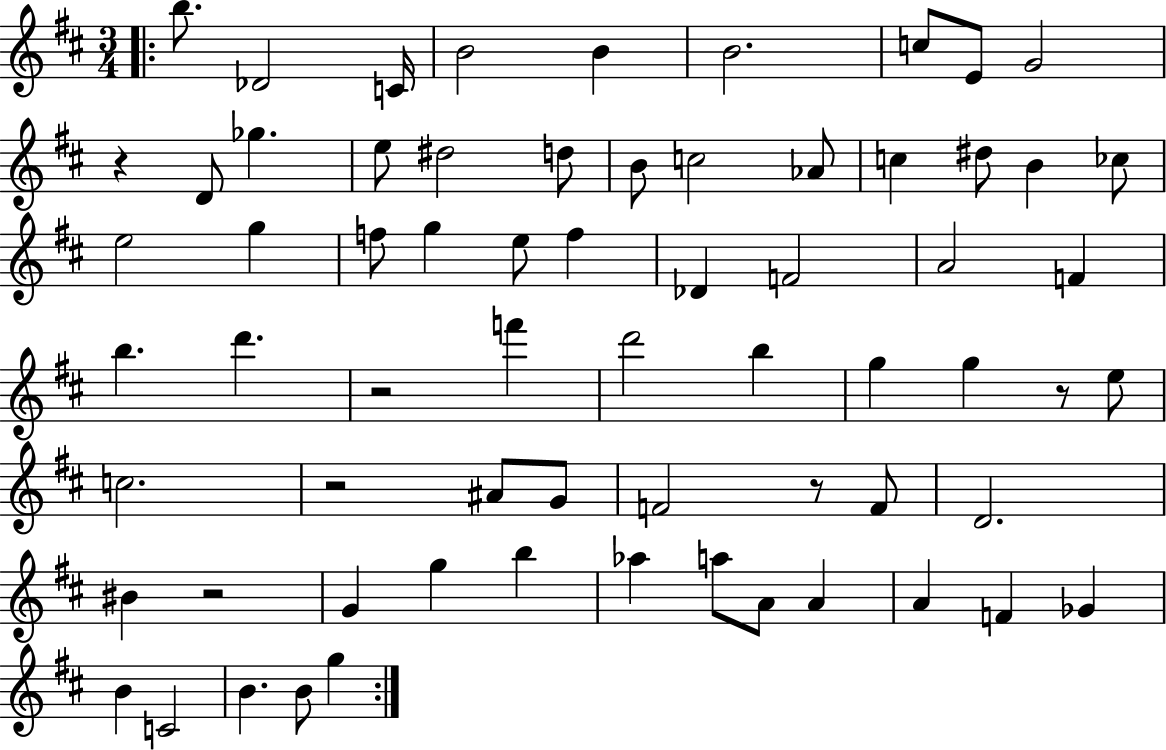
X:1
T:
M:3/4
L:1/8
K:D
|: b3/2 _D4 =C/2 | B4 B2 | B6 | =c E G4 |
z2 D _g3 | e ^d4 =d | B =c4 _A | =c2 ^d B2 _c |
e4 g2 | =f g2 e =f2 | _D2 =F4 | A4 =F2 |
b3 d'3 | z4 =f'2 | d'4 b2 | g2 g2 z e |
=c6 | z4 ^A G | =F4 z =F | D6 |
^B2 z4 | G2 g2 b2 | _a2 =a =A =A2 | A2 =F2 _G2 |
B2 =C4 | B3 B g2 :|